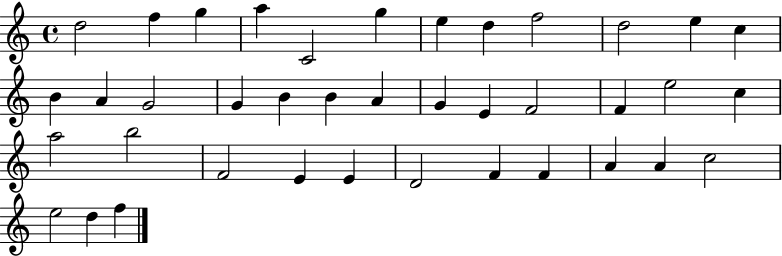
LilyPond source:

{
  \clef treble
  \time 4/4
  \defaultTimeSignature
  \key c \major
  d''2 f''4 g''4 | a''4 c'2 g''4 | e''4 d''4 f''2 | d''2 e''4 c''4 | \break b'4 a'4 g'2 | g'4 b'4 b'4 a'4 | g'4 e'4 f'2 | f'4 e''2 c''4 | \break a''2 b''2 | f'2 e'4 e'4 | d'2 f'4 f'4 | a'4 a'4 c''2 | \break e''2 d''4 f''4 | \bar "|."
}